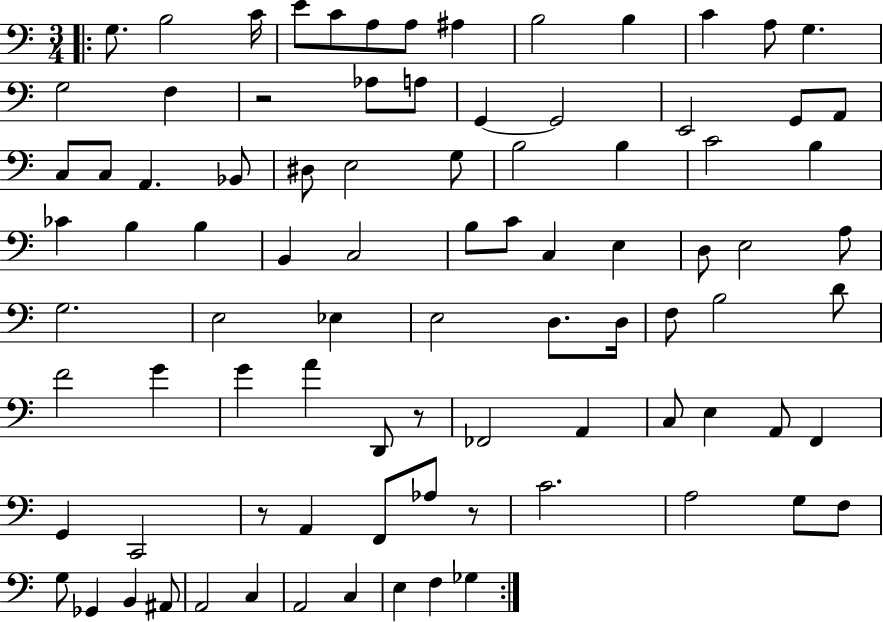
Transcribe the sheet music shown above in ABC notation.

X:1
T:
M:3/4
L:1/8
K:C clef=bass
|: G,3/2 B,4 C/2 | E C A, A, ^A,2 | B,4 B,2 | C2 A, G,3 |
G,4 F,2 | z4 _A, =A, | G,,2- G,,4 | E,,4 G,, A,, |
C, C, A,,3 _B,, | ^D, E,4 G, | B,4 B,2 | C4 B,2 |
_C2 B,2 B,2 | B,,2 C,4 | B, C C,2 E,2 | D, E,4 A, |
G,6 | E,4 _E,2 | E,4 D,3/2 D,/2 | F, B,4 D |
F4 G2 | G2 A2 D,, z | _F,,4 A,,2 | C, E,2 A,, F,,2 |
G,,2 C,,4 | z A,,2 F,, _A, z | C6 | A,4 G, F, |
G, _G,,2 B,,2 ^A,, | A,,4 C,2 | A,,4 C,2 | E,2 F,2 _G,2 :|